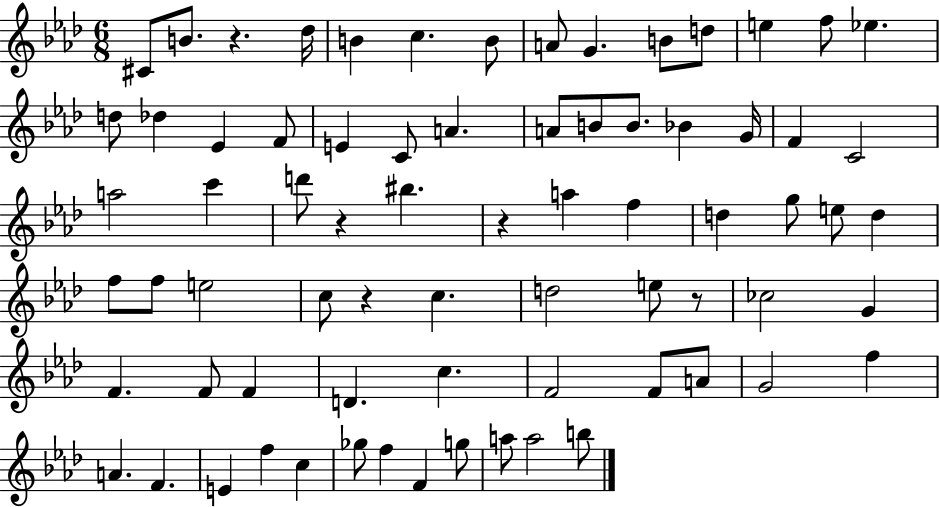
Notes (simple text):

C#4/e B4/e. R/q. Db5/s B4/q C5/q. B4/e A4/e G4/q. B4/e D5/e E5/q F5/e Eb5/q. D5/e Db5/q Eb4/q F4/e E4/q C4/e A4/q. A4/e B4/e B4/e. Bb4/q G4/s F4/q C4/h A5/h C6/q D6/e R/q B#5/q. R/q A5/q F5/q D5/q G5/e E5/e D5/q F5/e F5/e E5/h C5/e R/q C5/q. D5/h E5/e R/e Cb5/h G4/q F4/q. F4/e F4/q D4/q. C5/q. F4/h F4/e A4/e G4/h F5/q A4/q. F4/q. E4/q F5/q C5/q Gb5/e F5/q F4/q G5/e A5/e A5/h B5/e